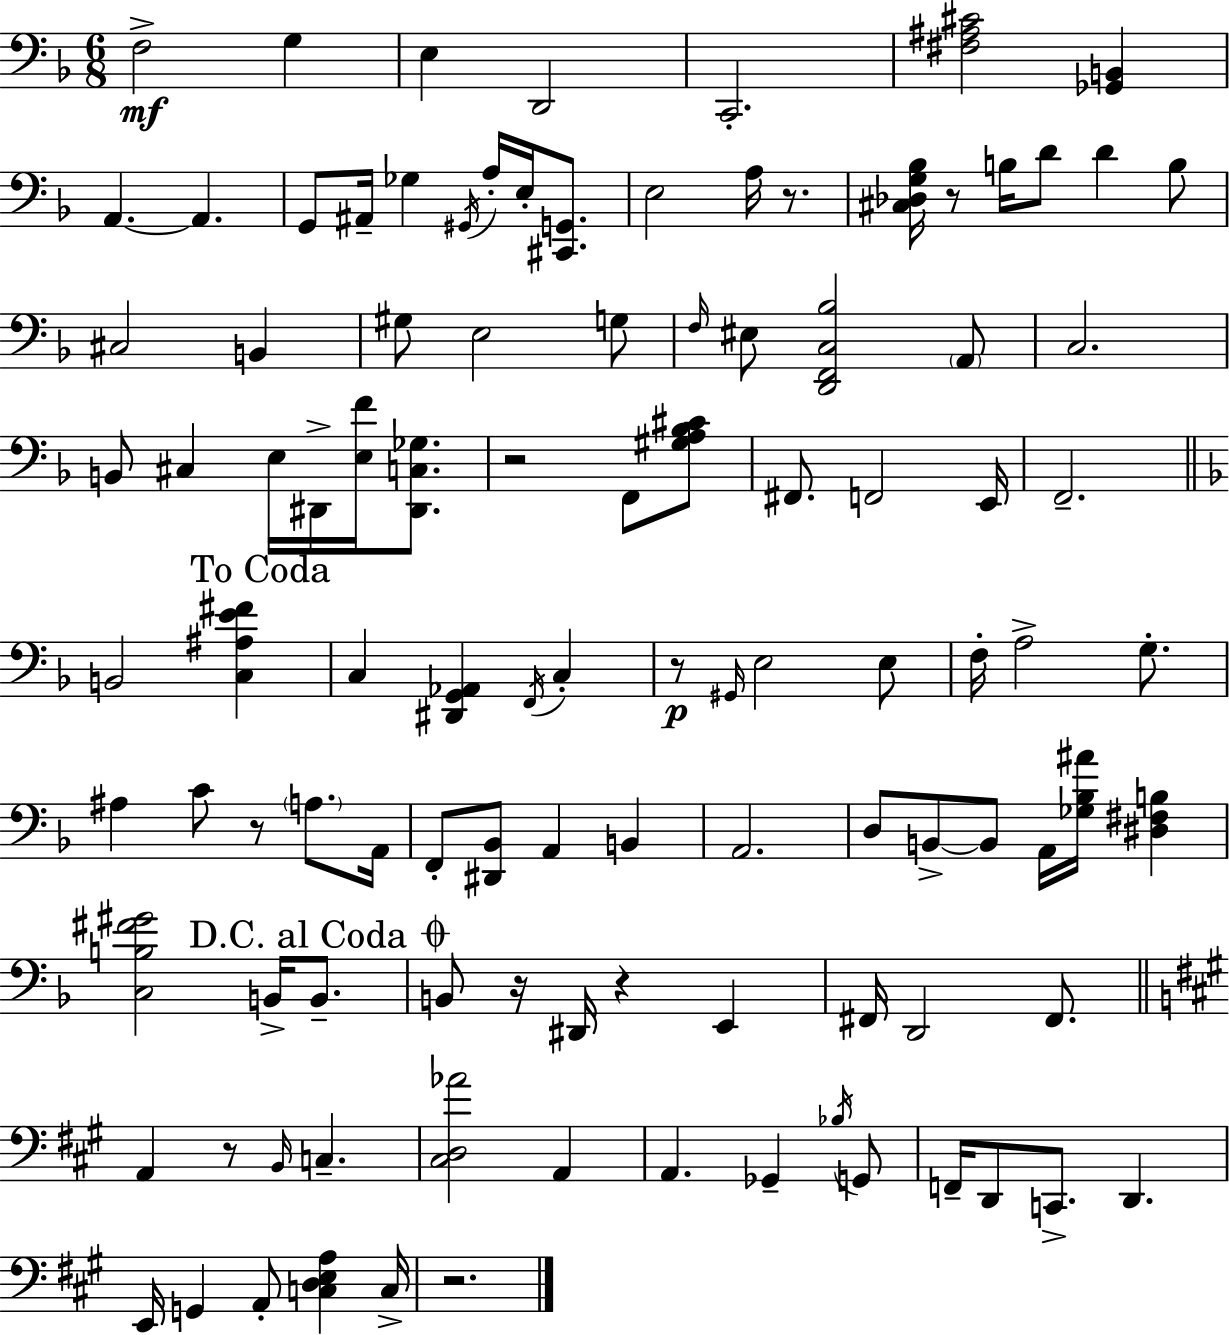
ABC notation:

X:1
T:
M:6/8
L:1/8
K:F clef=bass
!mf!!accent!F,4 G,2 | E,2 D,,4 | .C,,6 | [^F,^A,^C]4 [_G,,=B,,]2 |
A,,3- A,,3 | G,, !tenuto!^A,,/2 _G,2 {/^G,,/2} .=A,/2 .E,/2 [^C,,=G,,]3/2 | E,4 A,/2 z3/2 | [^C,_D,G,B,]/2 z =B,/2 =D =D2 =B, |
^C,4 =B,,2 | ^G, E,4 =G, | {F,/2} ^E, [D,,F,,C,B,]4 A,, | C,6 |
=B,, ^C,2 E,/2 !accent!^D,,/2 [E,F]/2 [^D,,=C,_G,]3/2 | z4 F,, [^G,A,B,^C] | ^F,,3/2 =F,,4 E,,/2 | !tenuto!F,,6 ||
K:Dm clef=bass
=B,,4 [C,^A,E^F]2 "^To Coda"| C,2 [^D,,G,,_A,,]2 {/F,,/2} .C,2 | !p!z {^G,,/2} E,4 E, | .F,/2 !accent!A,4 .G,3/2 |
^A,2 C z =A,3/2 =A,,/2 | .F,, [^D,,B,,] A,,2 =B,,2 | A,,6 | D, !accent!=B,,- =B,, A,,/2 [_G,_B,^A]/2 [^D,^F,=B,]2 |
[C,=B,^F^G]4 !accent!=B,,/2 !tenuto!=B,,3/2 "^D.C. al Coda"| !coda!=B,, z/2 ^D,,/2 z2 E,,2 | ^F,,/2 D,,4 ^F,,3/2 ||
K:A clef=bass
A,,2 z {B,,/2} !tenuto!=C,3 | [C,D,_A]4 =A,,2 | A,,3 !tenuto!_G,,2 {/_B,/2} =G,, | !tenuto!=F,,/2 D,, !accent!=C,,3/2 D,,3 |
E,,/2 =G,,2 .A,, [=C,D,E,A,]2 !accent!=C,/2 | z6 |]